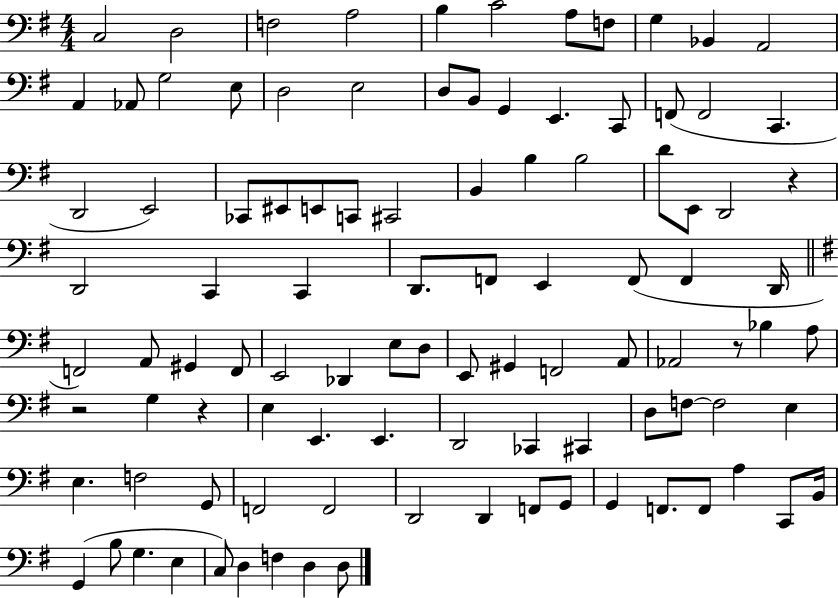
C3/h D3/h F3/h A3/h B3/q C4/h A3/e F3/e G3/q Bb2/q A2/h A2/q Ab2/e G3/h E3/e D3/h E3/h D3/e B2/e G2/q E2/q. C2/e F2/e F2/h C2/q. D2/h E2/h Cb2/e E#2/e E2/e C2/e C#2/h B2/q B3/q B3/h D4/e E2/e D2/h R/q D2/h C2/q C2/q D2/e. F2/e E2/q F2/e F2/q D2/s F2/h A2/e G#2/q F2/e E2/h Db2/q E3/e D3/e E2/e G#2/q F2/h A2/e Ab2/h R/e Bb3/q A3/e R/h G3/q R/q E3/q E2/q. E2/q. D2/h Cb2/q C#2/q D3/e F3/e F3/h E3/q E3/q. F3/h G2/e F2/h F2/h D2/h D2/q F2/e G2/e G2/q F2/e. F2/e A3/q C2/e B2/s G2/q B3/e G3/q. E3/q C3/e D3/q F3/q D3/q D3/e